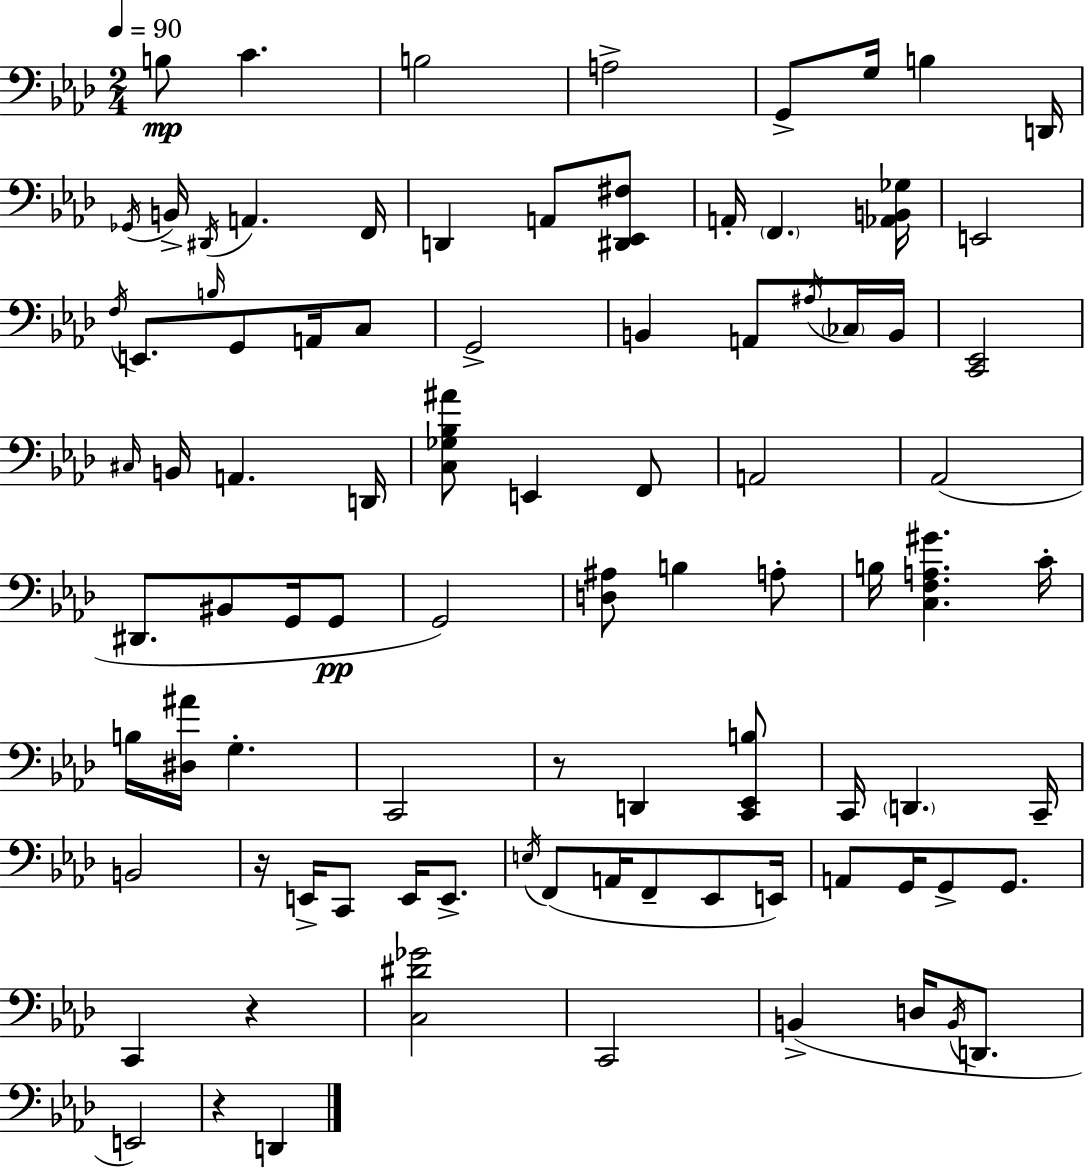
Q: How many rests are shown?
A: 4